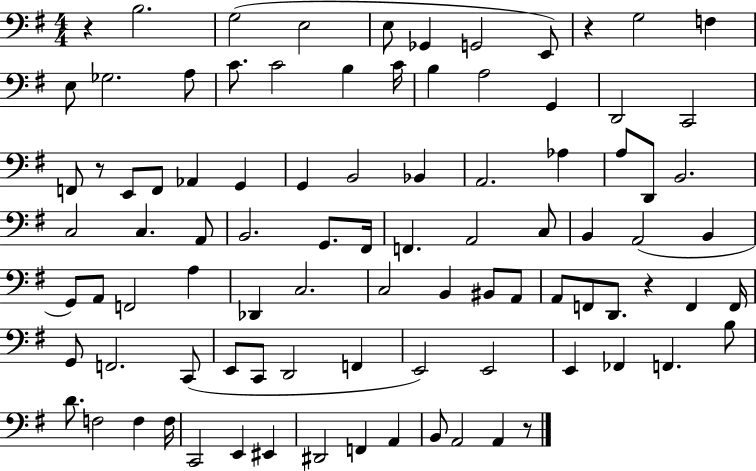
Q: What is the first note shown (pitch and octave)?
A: B3